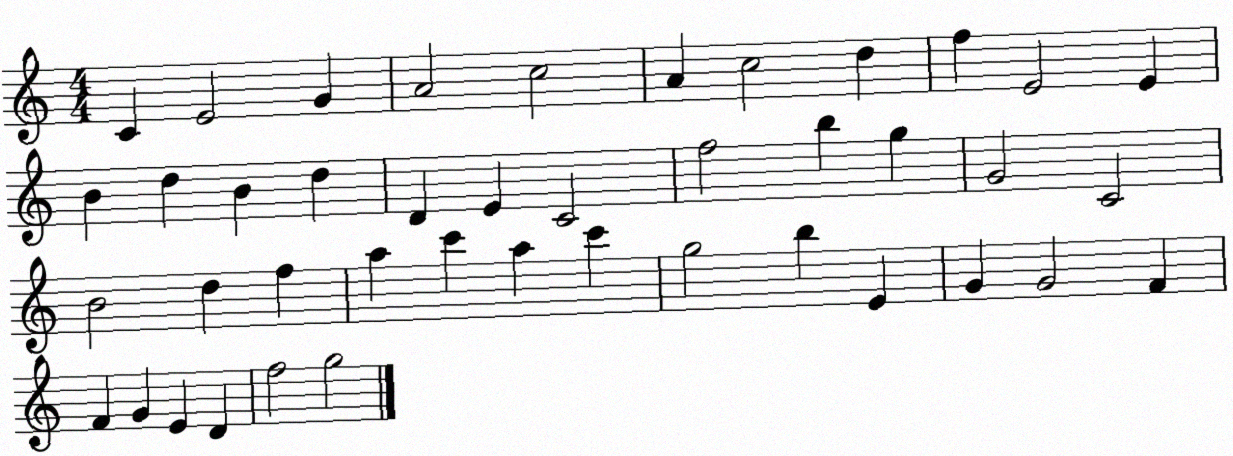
X:1
T:
M:4/4
L:1/8
K:C
C2 E4 G2 | A4 c4 | A2 c4 d2 | f2 E4 E2 |
B2 d2 B2 d2 | D2 E2 C4 | f4 b2 g2 | G4 C4 |
B4 d2 f2 | a2 c'2 a2 c'2 | g4 b2 E2 | G2 G4 F2 |
F2 G2 E2 D2 | f4 g4 |]